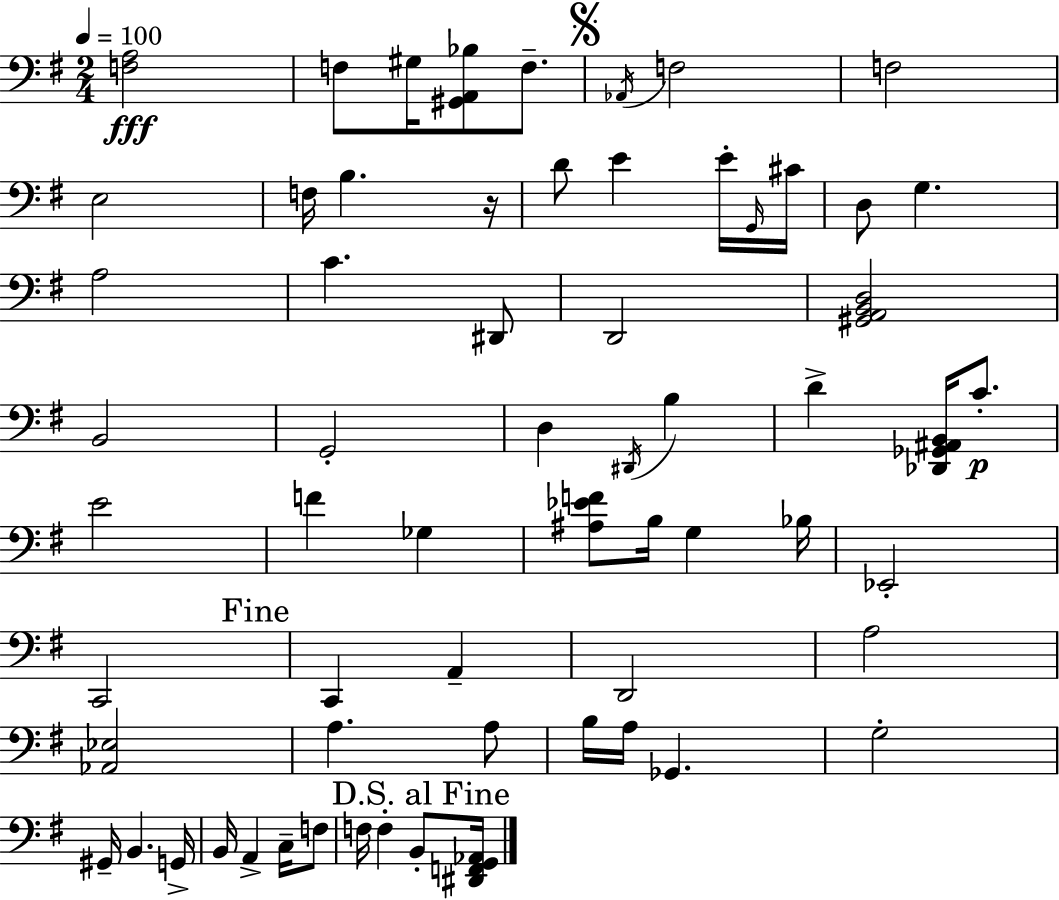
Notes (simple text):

[F3,A3]/h F3/e G#3/s [G#2,A2,Bb3]/e F3/e. {Ab2/s} F3/h F3/h E3/h F3/s B3/q. R/s D4/e E4/q E4/s {G2/s} C#4/s D3/e G3/q. A3/h C4/q. D#2/e D2/h [G#2,A2,B2,D3]/h B2/h G2/h D3/q {D#2/s} B3/q D4/q [Db2,Gb2,A#2,B2]/s C4/e. E4/h F4/q Gb3/q [A#3,Eb4,F4]/e B3/s G3/q Bb3/s Eb2/h C2/h C2/q A2/q D2/h A3/h [Ab2,Eb3]/h A3/q. A3/e B3/s A3/s Gb2/q. G3/h G#2/s B2/q. G2/s B2/s A2/q C3/s F3/e F3/s F3/q B2/e [D#2,F2,G2,Ab2]/s